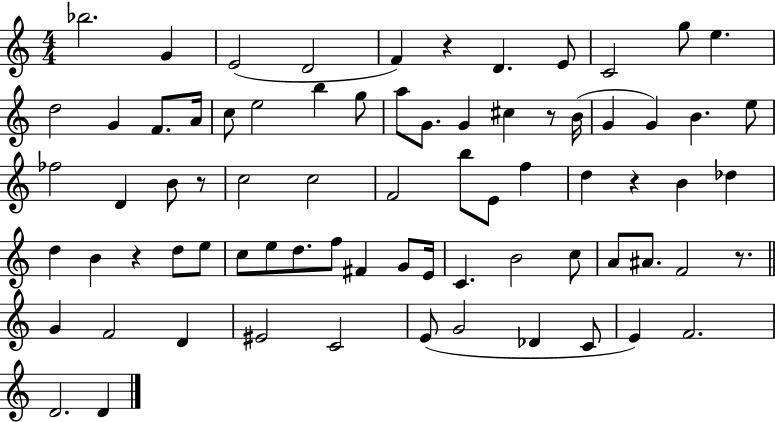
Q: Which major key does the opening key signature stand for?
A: C major